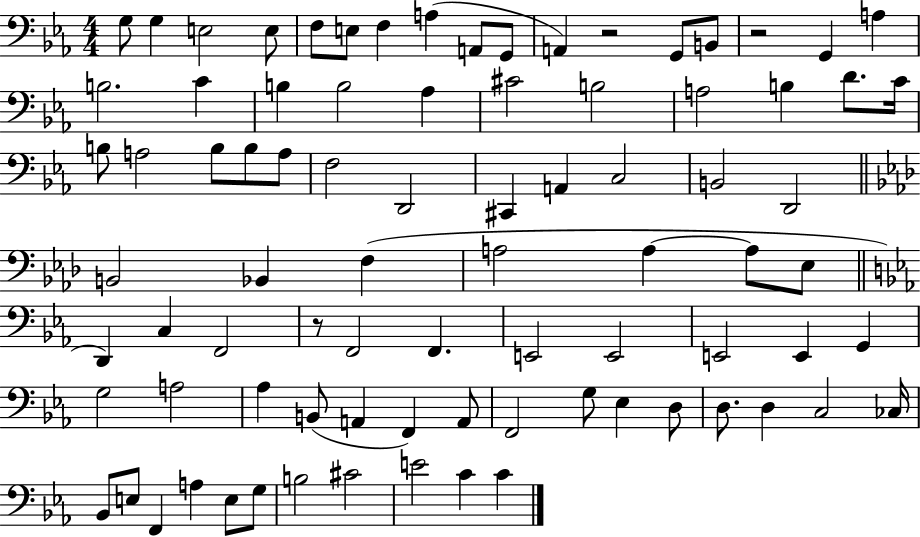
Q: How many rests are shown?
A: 3